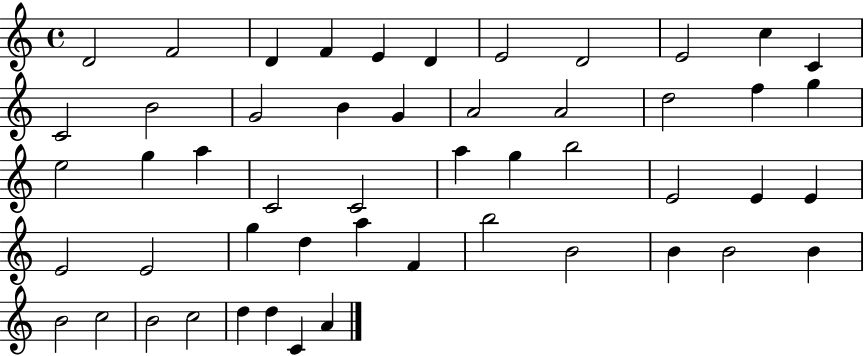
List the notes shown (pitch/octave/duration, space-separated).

D4/h F4/h D4/q F4/q E4/q D4/q E4/h D4/h E4/h C5/q C4/q C4/h B4/h G4/h B4/q G4/q A4/h A4/h D5/h F5/q G5/q E5/h G5/q A5/q C4/h C4/h A5/q G5/q B5/h E4/h E4/q E4/q E4/h E4/h G5/q D5/q A5/q F4/q B5/h B4/h B4/q B4/h B4/q B4/h C5/h B4/h C5/h D5/q D5/q C4/q A4/q